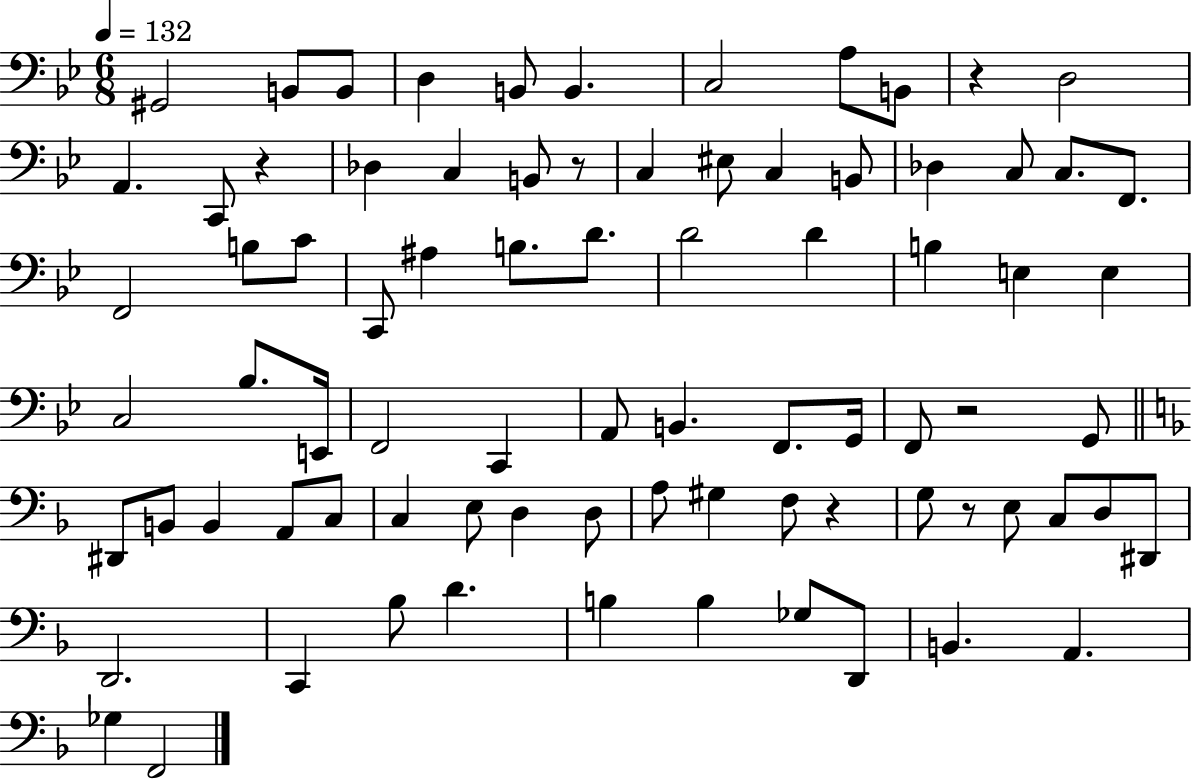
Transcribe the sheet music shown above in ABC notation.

X:1
T:
M:6/8
L:1/8
Q:1/4=132
K:Bb clef=bass
^G,,4 =B,, =B,, | D,2 =B,, =B,,3 | C,4 A, =B,, | z2 D,4 |
A,,3 C,, z2 | _D,2 C,2 =B,, z | C,2 ^E, C,2 =B,, | _D,2 C, C,3/2 F,,3/2 |
F,,4 =B, C | C,, ^A,2 =B,3/2 D3/2 | D4 D2 | =B,2 =E,2 =E,2 |
C,4 B,3/2 =E,,/2 | F,,4 C,,2 | A,, =B,,3 F,,3/2 G,,/2 | F,, z4 G,, ||
K:Dm clef=bass
^D,, =B,, =B,,2 A,, C, | C,2 E, D,2 D, | A, ^G,2 F, z2 | G, z E, C, D, ^D,, |
D,,6 | C,,2 B, D3 | =B,2 =B,2 _G, D,, | =B,,3 A,,3 |
_G,2 F,,4 |]